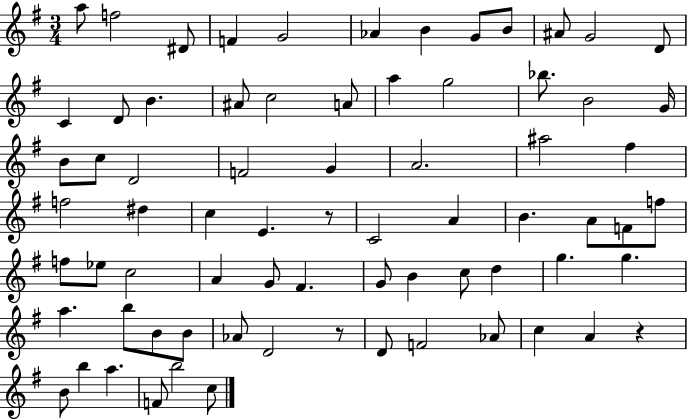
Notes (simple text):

A5/e F5/h D#4/e F4/q G4/h Ab4/q B4/q G4/e B4/e A#4/e G4/h D4/e C4/q D4/e B4/q. A#4/e C5/h A4/e A5/q G5/h Bb5/e. B4/h G4/s B4/e C5/e D4/h F4/h G4/q A4/h. A#5/h F#5/q F5/h D#5/q C5/q E4/q. R/e C4/h A4/q B4/q. A4/e F4/e F5/e F5/e Eb5/e C5/h A4/q G4/e F#4/q. G4/e B4/q C5/e D5/q G5/q. G5/q. A5/q. B5/e B4/e B4/e Ab4/e D4/h R/e D4/e F4/h Ab4/e C5/q A4/q R/q B4/e B5/q A5/q. F4/e B5/h C5/e